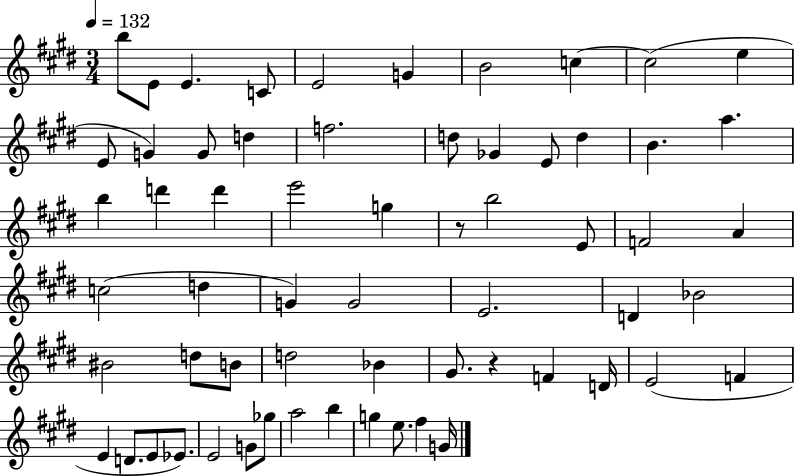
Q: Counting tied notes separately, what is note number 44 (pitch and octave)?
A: F4